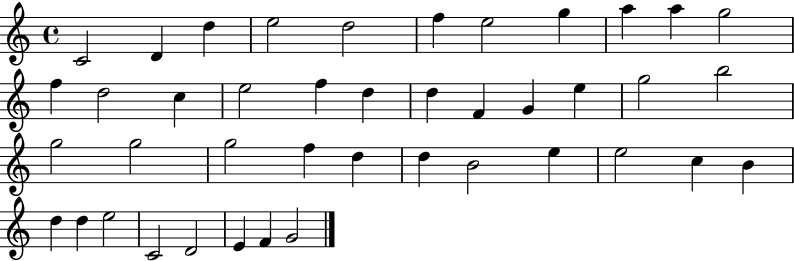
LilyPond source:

{
  \clef treble
  \time 4/4
  \defaultTimeSignature
  \key c \major
  c'2 d'4 d''4 | e''2 d''2 | f''4 e''2 g''4 | a''4 a''4 g''2 | \break f''4 d''2 c''4 | e''2 f''4 d''4 | d''4 f'4 g'4 e''4 | g''2 b''2 | \break g''2 g''2 | g''2 f''4 d''4 | d''4 b'2 e''4 | e''2 c''4 b'4 | \break d''4 d''4 e''2 | c'2 d'2 | e'4 f'4 g'2 | \bar "|."
}